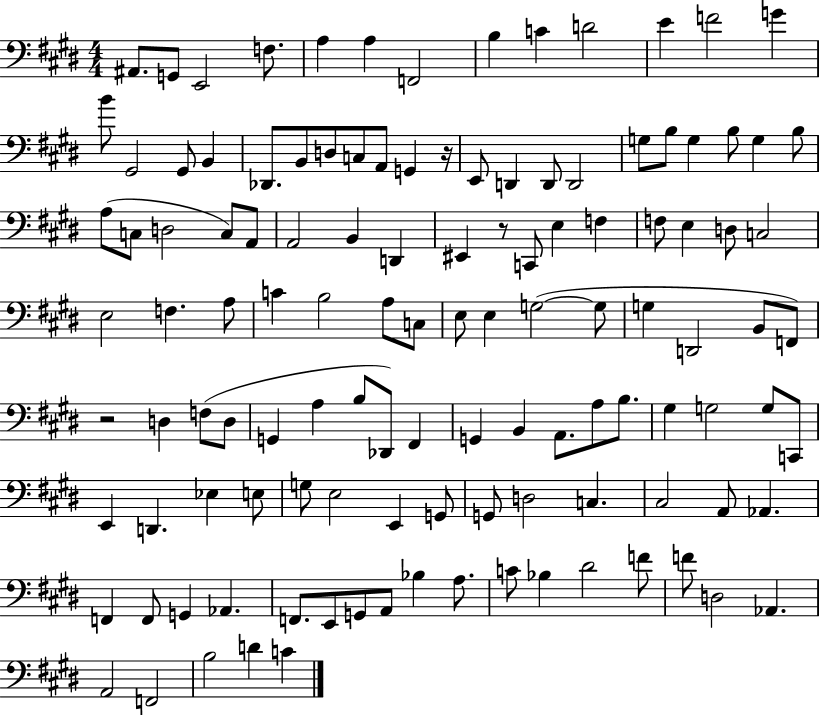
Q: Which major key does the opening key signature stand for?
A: E major